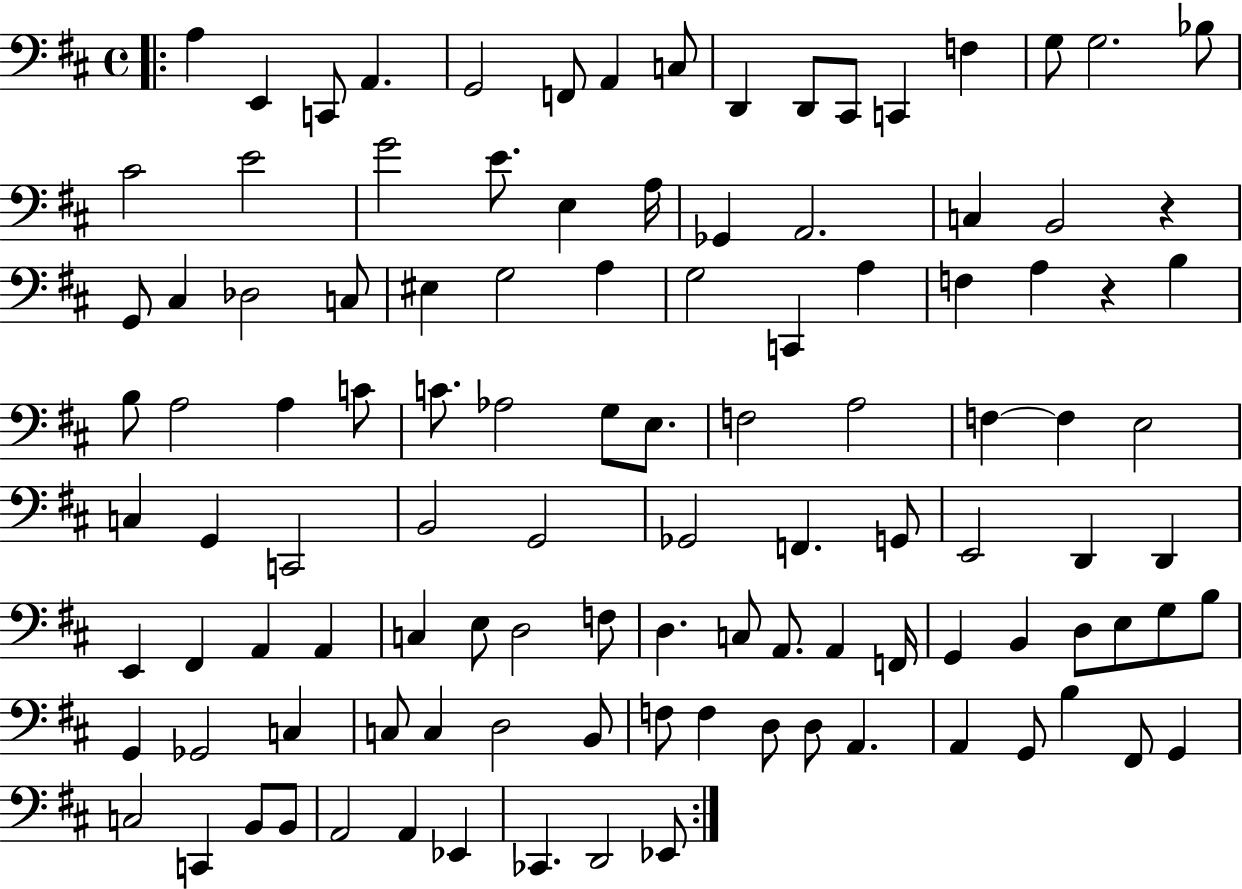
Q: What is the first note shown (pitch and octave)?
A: A3